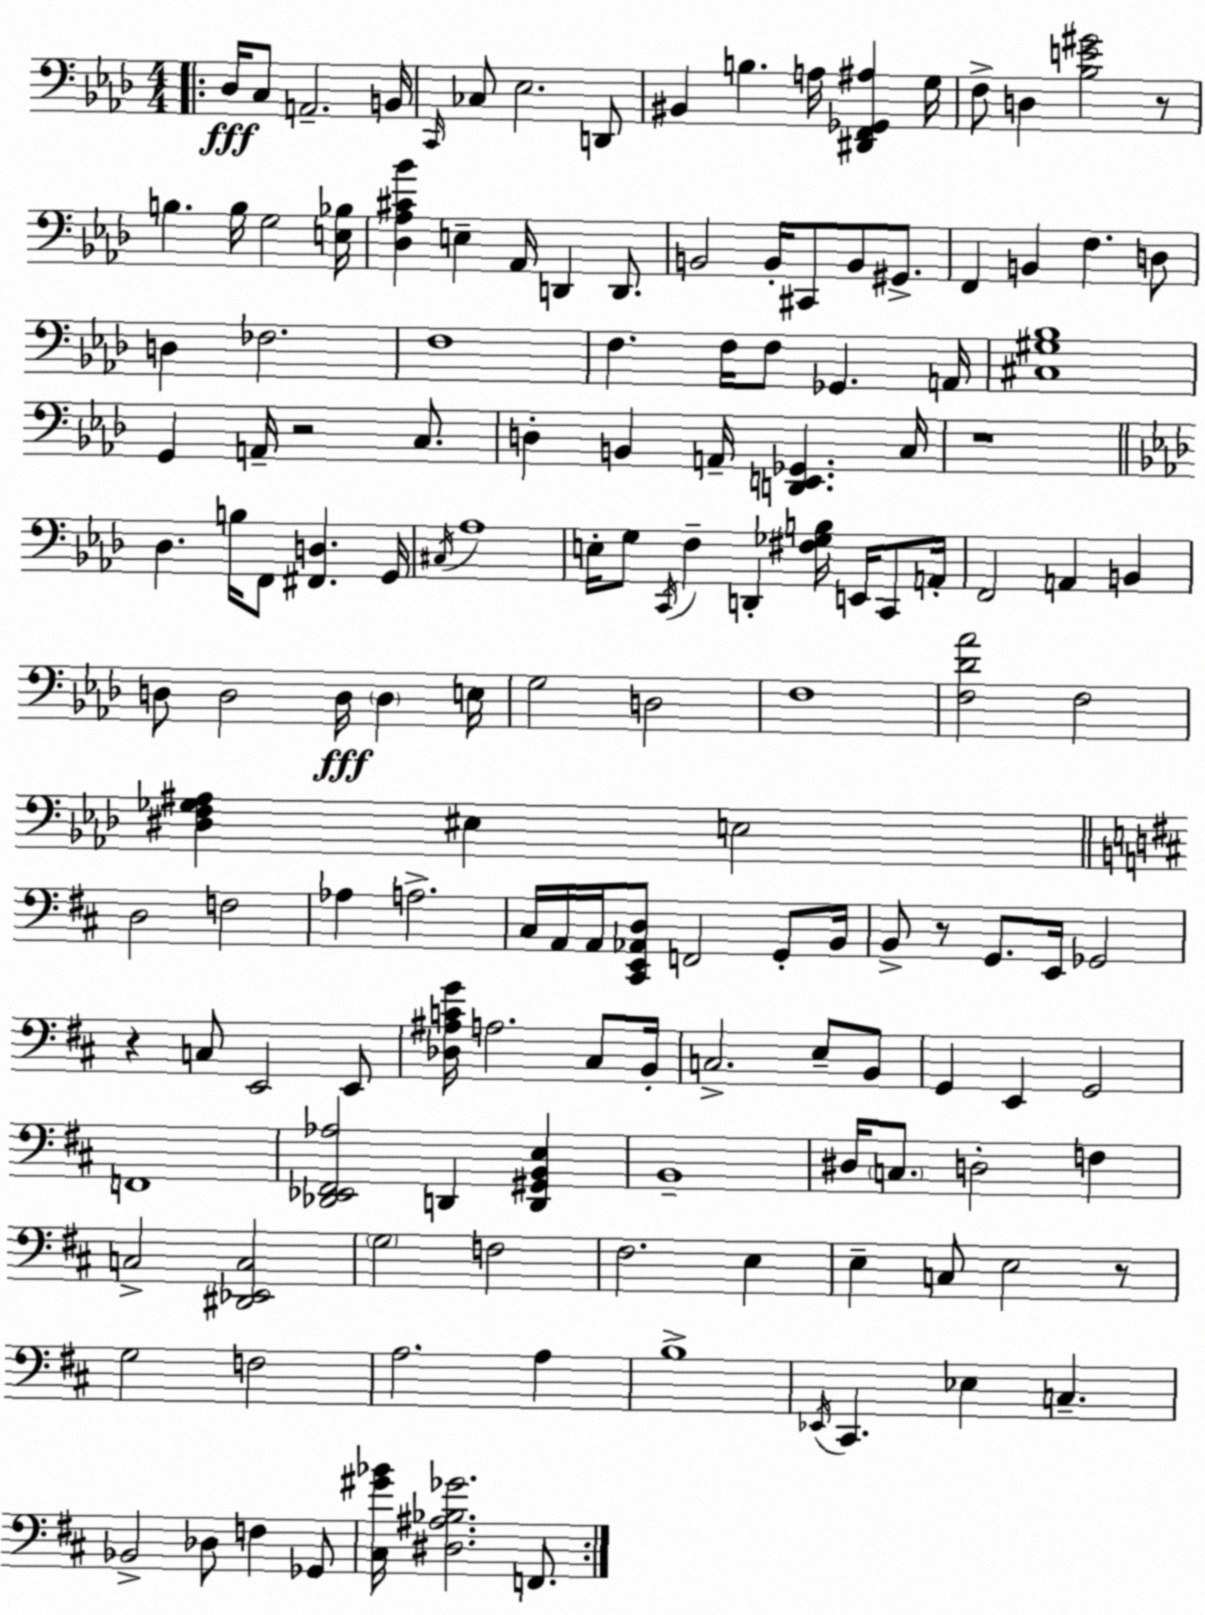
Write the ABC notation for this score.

X:1
T:
M:4/4
L:1/8
K:Fm clef=bass
|: !fff!D,/2 C, !tenuto!=A,,6 =B,,/2 | {C,,/2} _C, E,6 =D,, | ^B,,2 =B,3 =A,/2 [^D,,F,,_G,,^A,]2 =G,/2 | !accent!F, =D,2 [B,=E^G]4 z |
=B,3 =B,/2 G,4 [=E,_B,]/2 | [D,A,^CB]2 !tenuto!=E,2 A,,/2 =D,,2 =D,,3/2 | =B,,4 .=B,,/2 ^C,, =B,, !accent!^G,,3/2 | F,,2 =B,,2 F,3 =D, |
=D,2 _F,6 | F,8 | F,3 F,/2 F, _G,,3 =A,,/2 | [^C,^G,B,]8 |
G,,2 !tenuto!=A,,/2 z4 C,3/2 | .=D,2 =B,,2 !tenuto!=A,,/2 [=D,,=E,,_G,,]3 C,/2 | z8 ||
K:Fm clef=bass
D,3 =B,/2 F,, [^F,,=D,]3 G,,/2 | {/^C,/2} A,8 | .=E,/2 G, {/C,,/2} !tenuto!F,2 .=D,,2 [^F,_G,=B,]/2 =E,,/2 C,, .=A,,/2 | F,,4 =A,,2 =B,,2 |
=D, =D,4 !fff!=D,/2 =D,2 =E,/2 | G,4 =D,4 | F,8 | [F,DA]4 F,4 |
[^D,F,_G,^A,]2 ^E,2 =E,4 ||
K:Bm clef=bass
D,4 =F,4 | _A,2 !accent!=A,6 | C,/2 A,,/2 A,,/2 [C,,E,,_A,,D,] =F,,4 .G,, B,,/2 | !accent!B,, z G,,3/2 E,,/2 _G,,4 |
z2 =C, E,,4 E,, | [_D,^A,=CG]/2 =A,6 ^C, .B,,/2 | !accent!=C,6 !tenuto!E, B,, | G,,2 E,,2 G,,4 |
=F,,8 | [_D,,_E,,F,,_A,]4 =D,,2 [=D,,^G,,B,,=E,]2 | !tenuto!B,,8 | ^D,/2 =C,3/2 .=D,4 =F,2 |
!accent!=C,4 [^D,,_E,,=C,]4 | G,4 =F,4 | F,6 E,2 | !tenuto!E,2 =C, E,4 z |
G,4 =F,4 | A,6 A,2 | !accent!B,8 | {/_E,,/2} C,,3 _E,2 !tenuto!=C,3 |
!accent!_B,,4 _D, =F,2 _G,, | [C,^G_B]/2 [^D,^A,_B,_G]6 =F,,3/2 :|